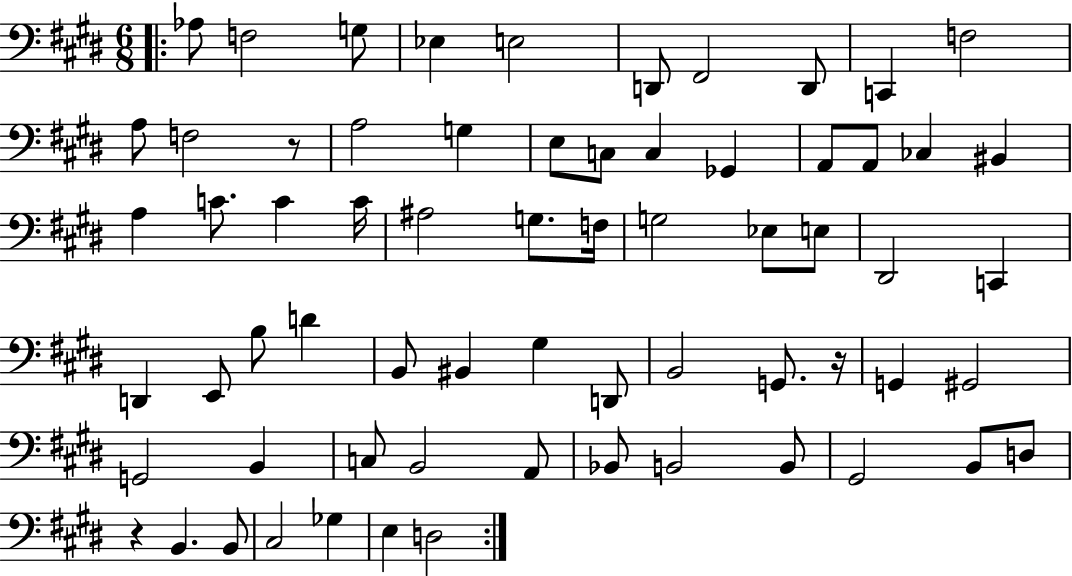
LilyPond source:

{
  \clef bass
  \numericTimeSignature
  \time 6/8
  \key e \major
  \repeat volta 2 { \bar ".|:" aes8 f2 g8 | ees4 e2 | d,8 fis,2 d,8 | c,4 f2 | \break a8 f2 r8 | a2 g4 | e8 c8 c4 ges,4 | a,8 a,8 ces4 bis,4 | \break a4 c'8. c'4 c'16 | ais2 g8. f16 | g2 ees8 e8 | dis,2 c,4 | \break d,4 e,8 b8 d'4 | b,8 bis,4 gis4 d,8 | b,2 g,8. r16 | g,4 gis,2 | \break g,2 b,4 | c8 b,2 a,8 | bes,8 b,2 b,8 | gis,2 b,8 d8 | \break r4 b,4. b,8 | cis2 ges4 | e4 d2 | }
}